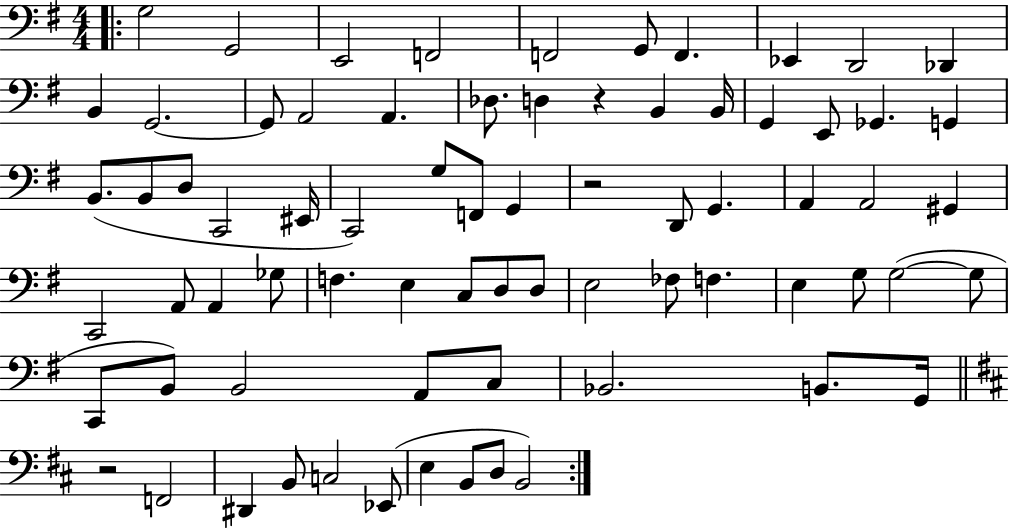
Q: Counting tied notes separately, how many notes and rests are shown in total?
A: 73